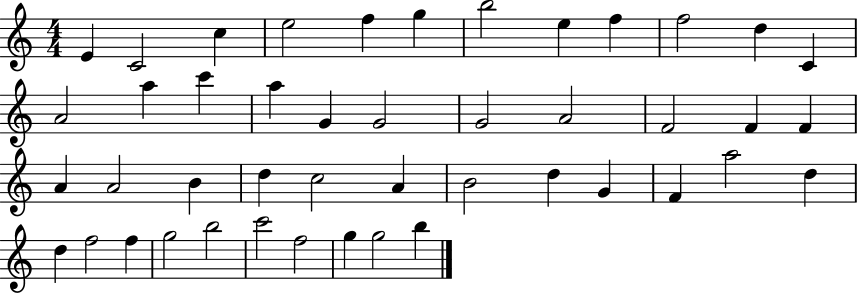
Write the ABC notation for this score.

X:1
T:
M:4/4
L:1/8
K:C
E2 C4 c2 | e4 f2 g2 | b4 e2 f2 | f4 d2 C2 |
A4 a2 c'2 | a2 G2 G4 | G4 A4 | F4 F2 F2 |
A2 A4 B2 | d2 c4 A2 | B4 d2 G2 | F2 a4 d2 |
d2 f4 f2 | g4 b4 | c'4 f4 | g2 g4 b2 |]